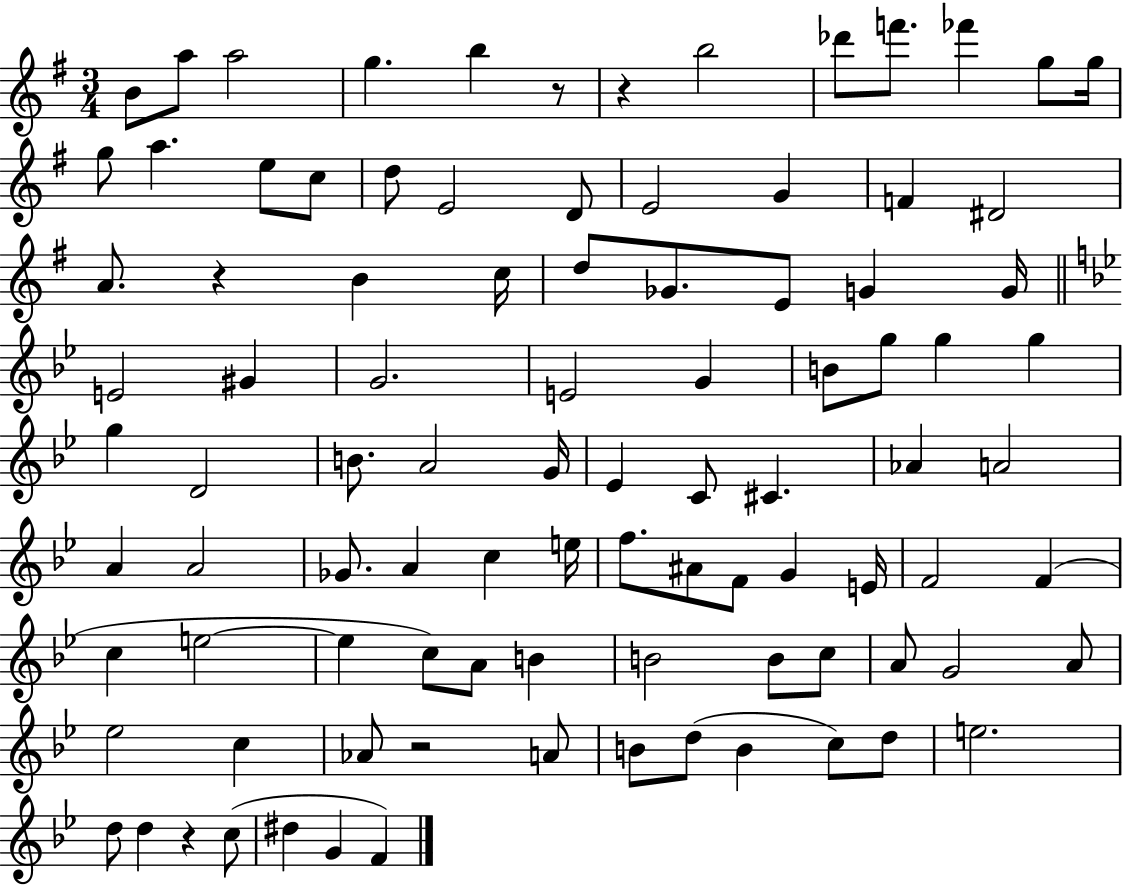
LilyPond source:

{
  \clef treble
  \numericTimeSignature
  \time 3/4
  \key g \major
  b'8 a''8 a''2 | g''4. b''4 r8 | r4 b''2 | des'''8 f'''8. fes'''4 g''8 g''16 | \break g''8 a''4. e''8 c''8 | d''8 e'2 d'8 | e'2 g'4 | f'4 dis'2 | \break a'8. r4 b'4 c''16 | d''8 ges'8. e'8 g'4 g'16 | \bar "||" \break \key bes \major e'2 gis'4 | g'2. | e'2 g'4 | b'8 g''8 g''4 g''4 | \break g''4 d'2 | b'8. a'2 g'16 | ees'4 c'8 cis'4. | aes'4 a'2 | \break a'4 a'2 | ges'8. a'4 c''4 e''16 | f''8. ais'8 f'8 g'4 e'16 | f'2 f'4( | \break c''4 e''2~ | e''4 c''8) a'8 b'4 | b'2 b'8 c''8 | a'8 g'2 a'8 | \break ees''2 c''4 | aes'8 r2 a'8 | b'8 d''8( b'4 c''8) d''8 | e''2. | \break d''8 d''4 r4 c''8( | dis''4 g'4 f'4) | \bar "|."
}